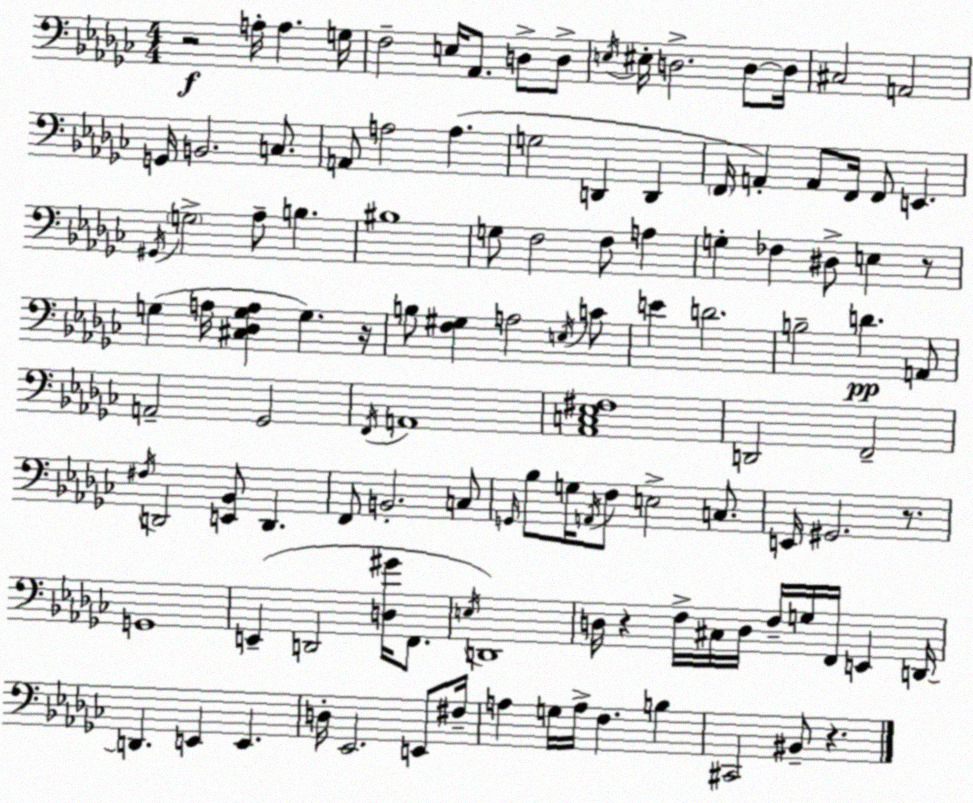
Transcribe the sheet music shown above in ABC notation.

X:1
T:
M:4/4
L:1/8
K:Ebm clef=bass
!f!z4 .=A,/2 =A,3 =G,/2 | !tenuto!F,4 =E,/2 A,,3/2 !accent!=D, !accent!=D, | {/=E,/2} .^E,/2 !accent!=D,6 =D,- =D,/2 | ^C,4 =A,,4 |
=G,,/2 =B,,6 =C,3/2 | =A,, =A,4 (=A,3 | =G,4 =D,,2 =D,,2 | F,,/2 .=A,,2) =A,, F,,/2 F,, =E,,3 |
{/^G,,/2} !accent!=G,4 !tenuto!A, =B,3 | ^B,8 | =G, F,4 F, =A,2 | .=G,2 _F,2 !accent!^D, =E,2 z |
(=G,2 =A,/2 [^C,D,=G,=A,]2 =G,3) z/2 | =B, [F,^G,]2 =A,4 {/=E,/2} =C | =E2 =D6 | !tenuto!=B,4 !pp!=D3 =A,, |
!tenuto!=A,,4 G,,4 | {/F,,/2} =A,,8 | [A,,=C,E,^F,]8 | =D,,4 !tenuto!F,,4 |
{/^F,/2} =D,,4 [=E,,B,,] =D,,3 | F,, .=B,,6 =C, | {=G,,/2} B, =G,/2 {/=A,,/2} F, !accent!=E,4 =C,3/2 | =E,,/2 ^G,,6 z3/2 |
=G,,8 | (!tenuto!=E,,2 =D,,4 [=D,^G]/2 F,,3/2 | {/=E,/2} =D,,8) | =D,/2 z2 !accent!F,/2 ^C,/2 =D,/2 !tenuto!F,/2 =G,/2 F,,/2 =E,,2 =D,,/2- |
=D,,3 =E,,2 =E,,3 | .=D,/2 E,,6 =E,, !tenuto!^F,/2 | =A,2 =G,/2 !accent!=A,/2 F,3 =B,2 | ^C,,4 !tenuto!^B,, z3 |]